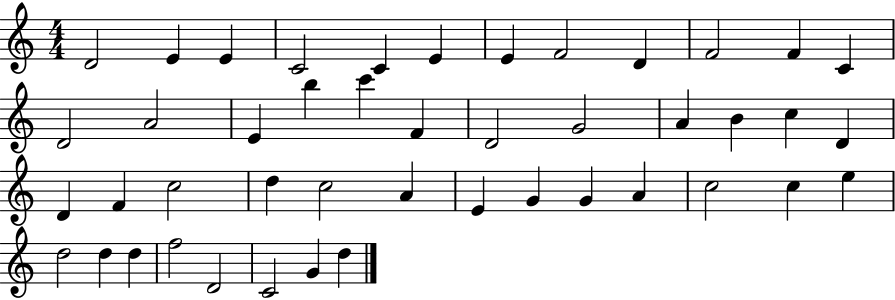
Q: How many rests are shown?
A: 0